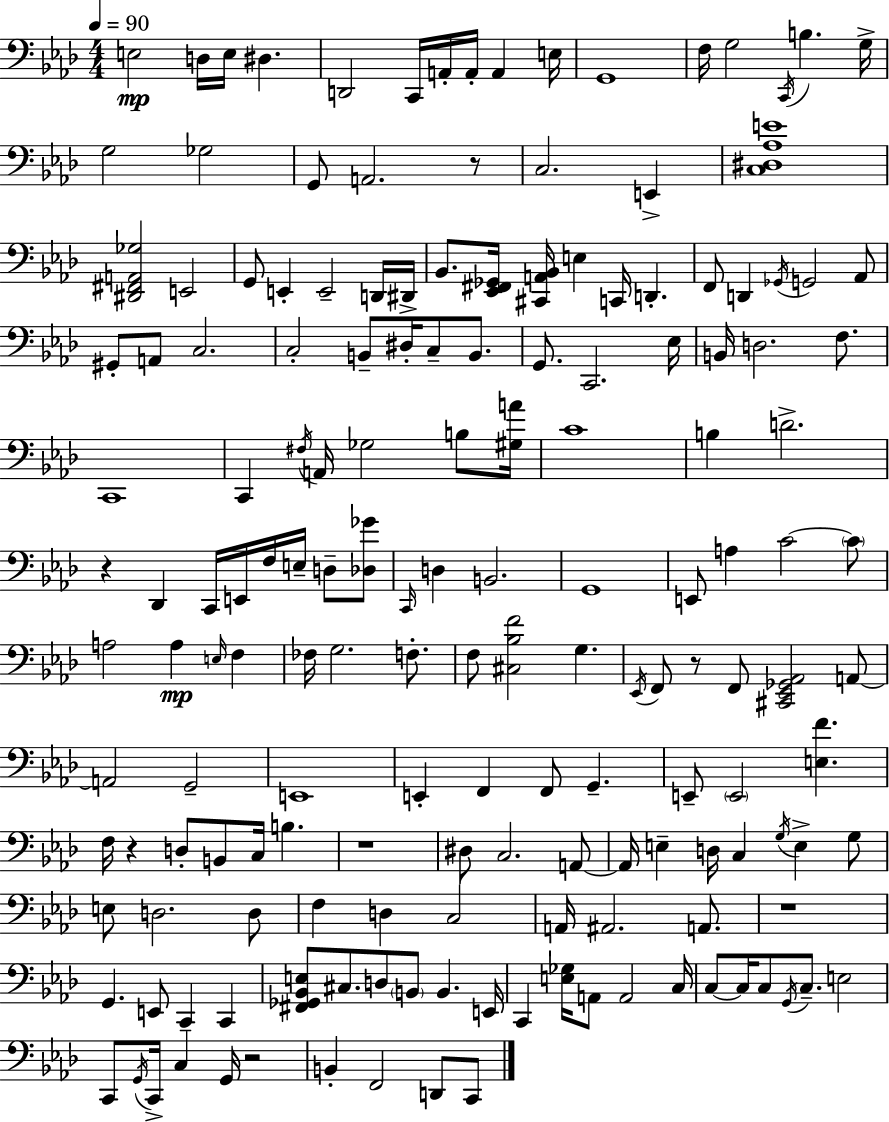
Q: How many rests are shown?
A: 7